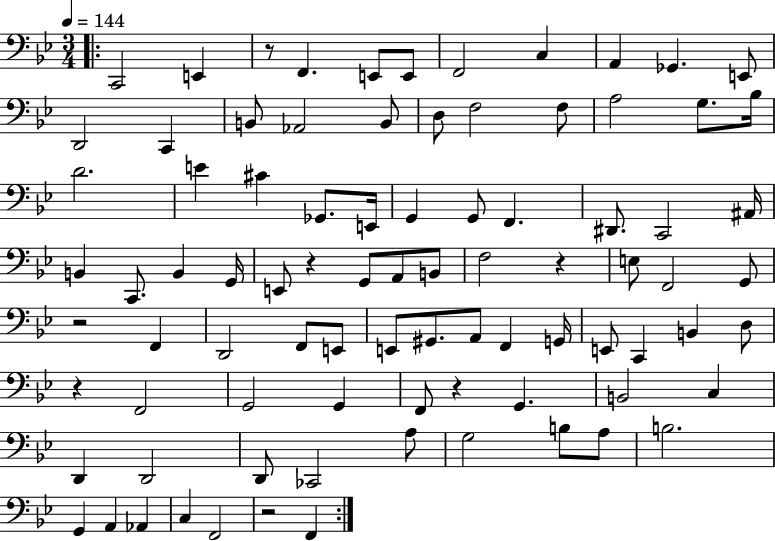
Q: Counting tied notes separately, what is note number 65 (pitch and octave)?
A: D2